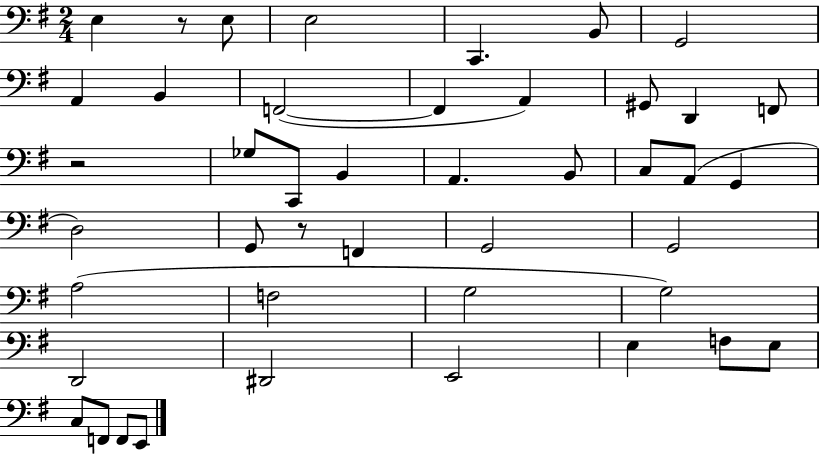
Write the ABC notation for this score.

X:1
T:
M:2/4
L:1/8
K:G clef=bass
E,2 z E, | E,4 | C,,3 B,, | G,,4 |
A,,2 B,,2 | (=F,,4- | =F,,2 A,,2) | ^G,, D,,2 =F,, |
z4 | _G, C,, B,,2 | A,,3 B,, | C, (A,, G,,2 |
D,4) | G,, z =F,,2 | G,,4 | G,,4 |
(A,4 | =F,4 | G,4 | G,4) |
D,,4 | ^D,,4 | E,,4 | E,2 =F, E, |
C, =F,, =F,, E,, |]